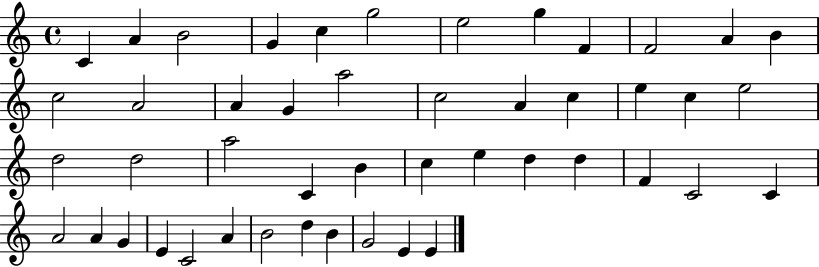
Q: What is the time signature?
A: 4/4